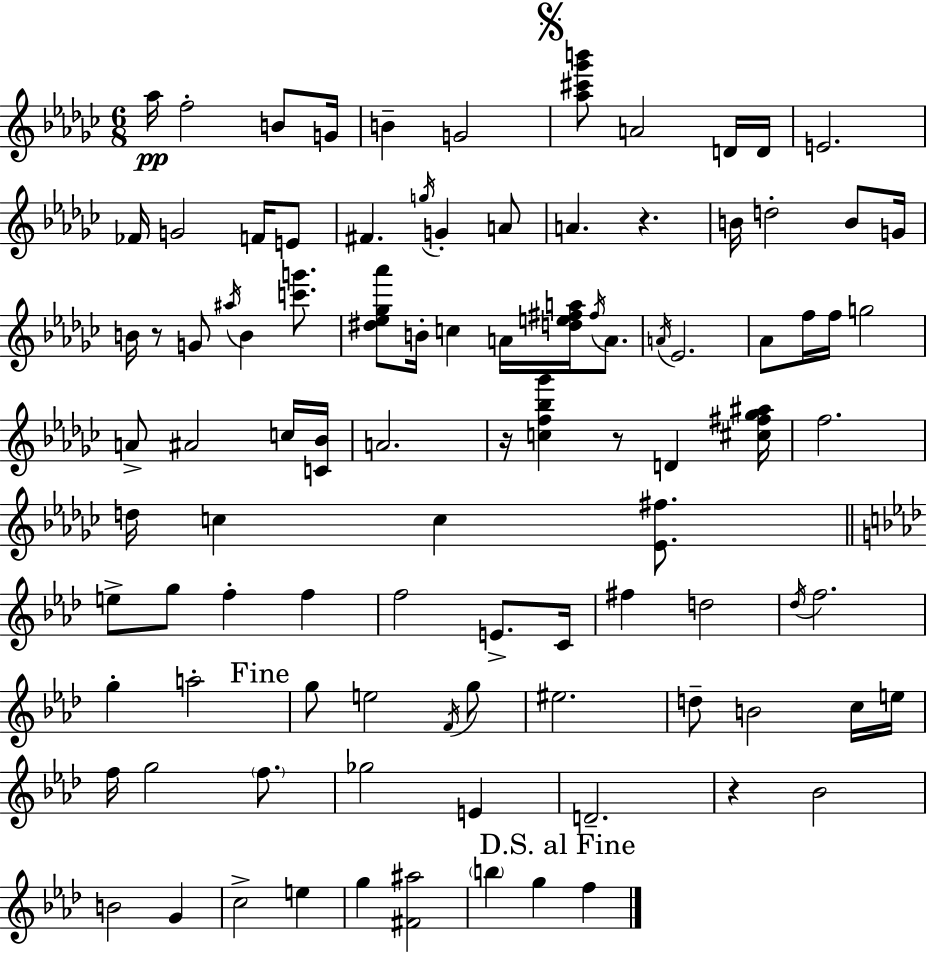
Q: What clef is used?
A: treble